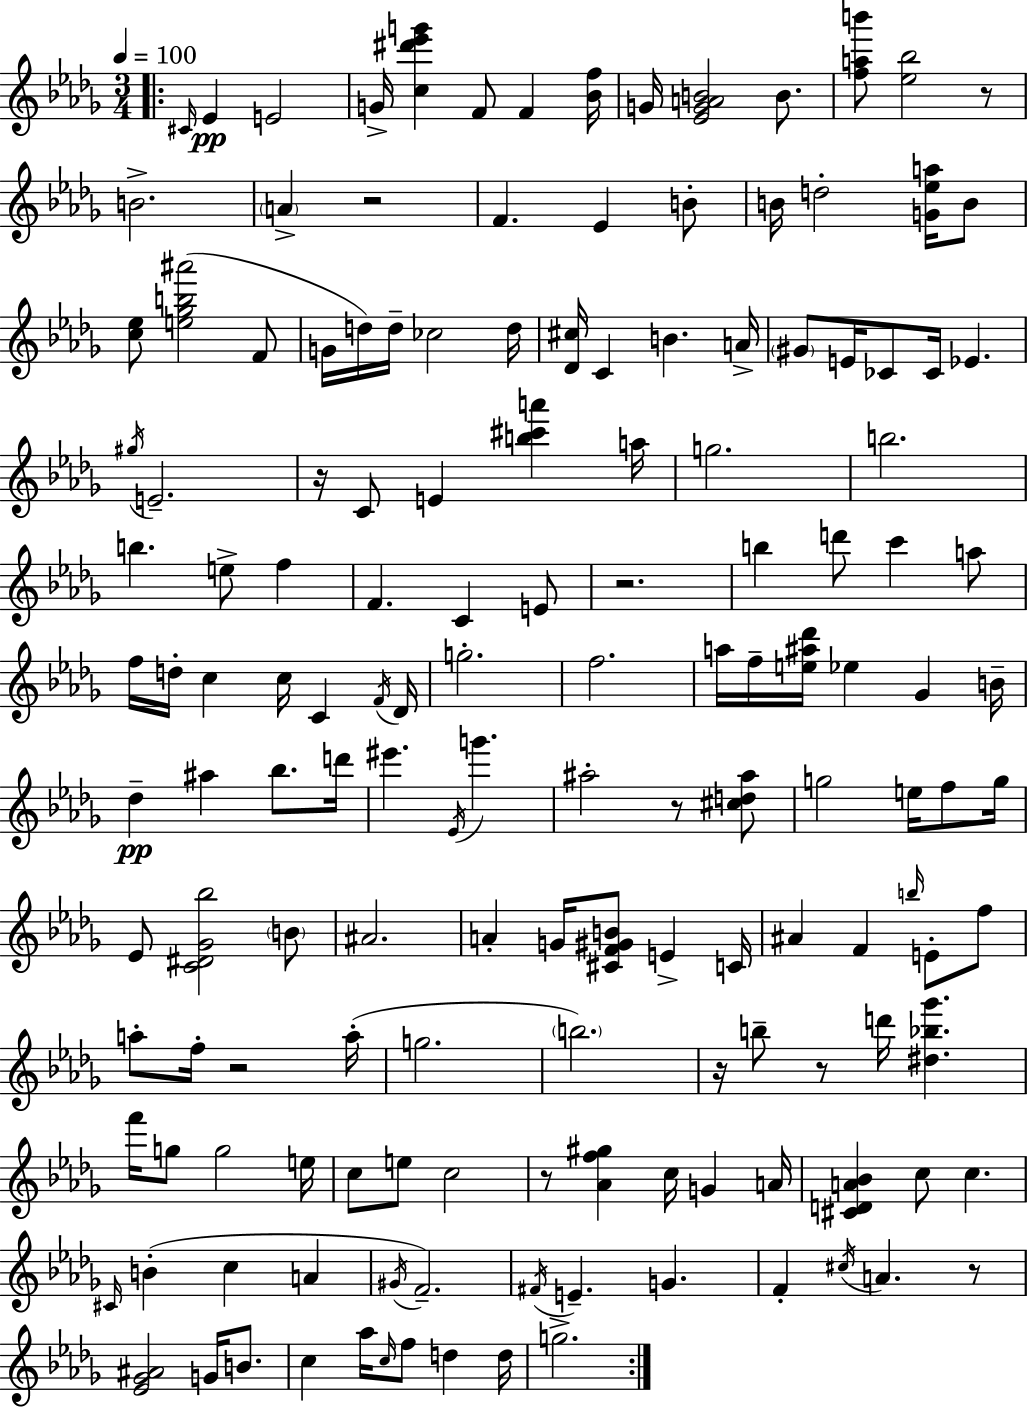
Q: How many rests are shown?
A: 10